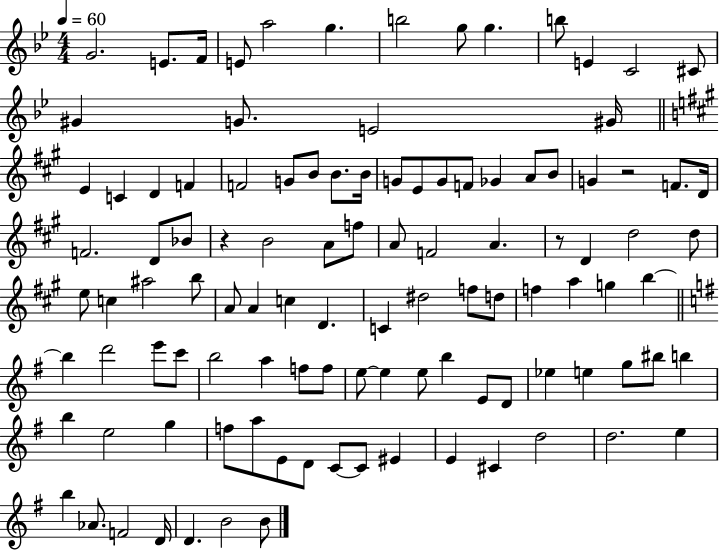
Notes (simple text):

G4/h. E4/e. F4/s E4/e A5/h G5/q. B5/h G5/e G5/q. B5/e E4/q C4/h C#4/e G#4/q G4/e. E4/h G#4/s E4/q C4/q D4/q F4/q F4/h G4/e B4/e B4/e. B4/s G4/e E4/e G4/e F4/e Gb4/q A4/e B4/e G4/q R/h F4/e. D4/s F4/h. D4/e Bb4/e R/q B4/h A4/e F5/e A4/e F4/h A4/q. R/e D4/q D5/h D5/e E5/e C5/q A#5/h B5/e A4/e A4/q C5/q D4/q. C4/q D#5/h F5/e D5/e F5/q A5/q G5/q B5/q B5/q D6/h E6/e C6/e B5/h A5/q F5/e F5/e E5/e E5/q E5/e B5/q E4/e D4/e Eb5/q E5/q G5/e B#5/e B5/q B5/q E5/h G5/q F5/e A5/e E4/e D4/e C4/e C4/e E#4/q E4/q C#4/q D5/h D5/h. E5/q B5/q Ab4/e. F4/h D4/s D4/q. B4/h B4/e